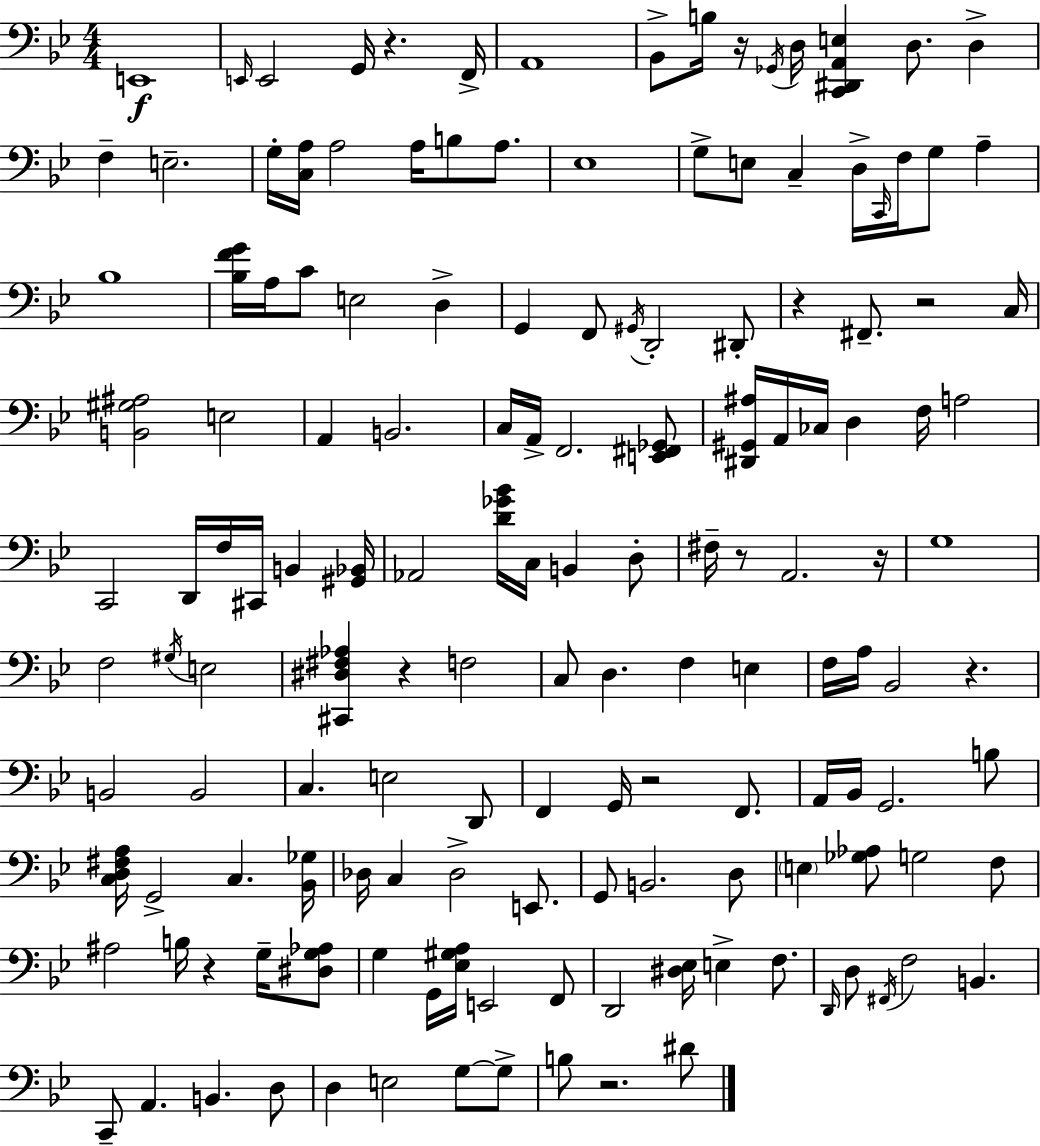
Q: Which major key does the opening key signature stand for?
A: Bb major